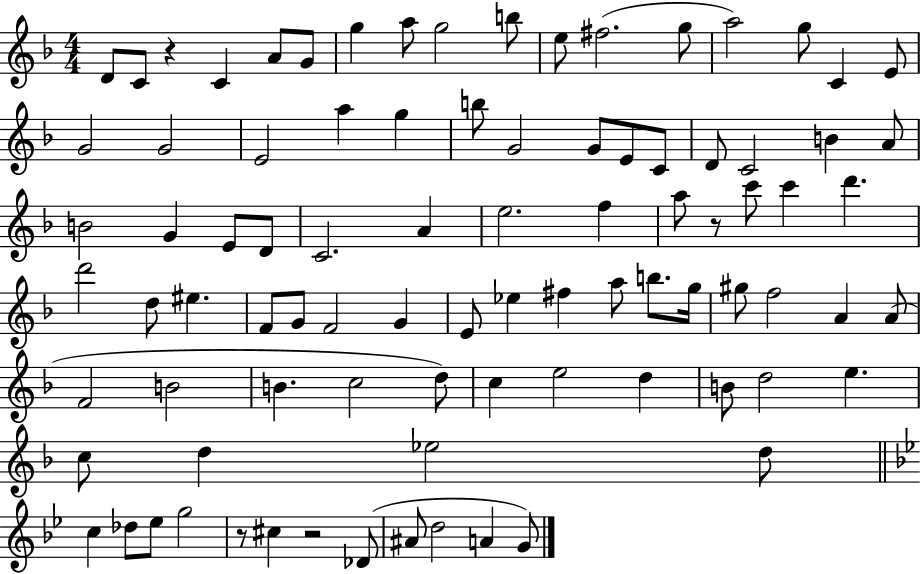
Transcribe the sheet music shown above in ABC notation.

X:1
T:
M:4/4
L:1/8
K:F
D C z2 C2 A G | g2 a g4 =b | e (^f6 g | a4) g C2 E |
G4 G4 | E4 a2 g2 | =b G4 G E C | D C4 =B2 A |
=B4 G2 E D | C6 A2 | e6 f2 | a z c' c'2 d'3 |
d'4 d ^e3 | F G F4 G2 | E _e2 ^f2 a =b3/2 g/2 | ^g f4 A2 (A |
F4 =B4 | =B3 c4 d) | c2 e4 d2 | =B d4 e3 |
c d2 _e4 d ||
K:Gm
c2 _d e g4 | z ^c2 z4 (_D | ^A d4 =A2 G) |]